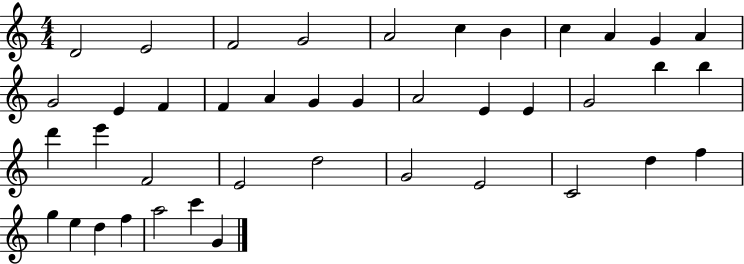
{
  \clef treble
  \numericTimeSignature
  \time 4/4
  \key c \major
  d'2 e'2 | f'2 g'2 | a'2 c''4 b'4 | c''4 a'4 g'4 a'4 | \break g'2 e'4 f'4 | f'4 a'4 g'4 g'4 | a'2 e'4 e'4 | g'2 b''4 b''4 | \break d'''4 e'''4 f'2 | e'2 d''2 | g'2 e'2 | c'2 d''4 f''4 | \break g''4 e''4 d''4 f''4 | a''2 c'''4 g'4 | \bar "|."
}